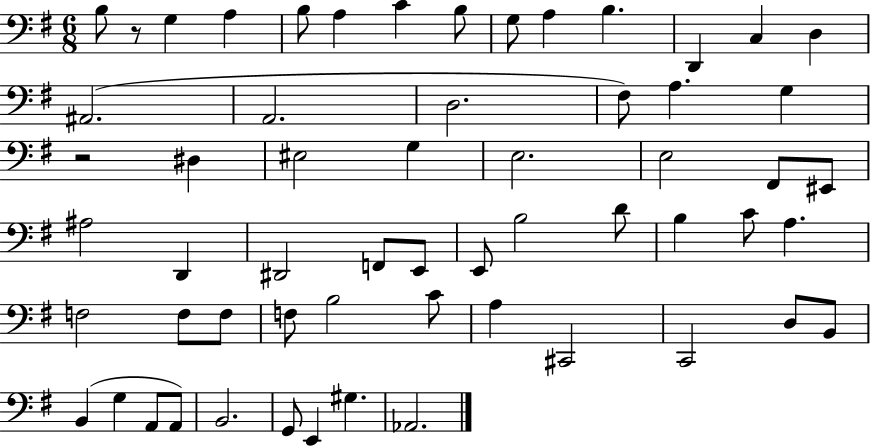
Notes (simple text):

B3/e R/e G3/q A3/q B3/e A3/q C4/q B3/e G3/e A3/q B3/q. D2/q C3/q D3/q A#2/h. A2/h. D3/h. F#3/e A3/q. G3/q R/h D#3/q E#3/h G3/q E3/h. E3/h F#2/e E#2/e A#3/h D2/q D#2/h F2/e E2/e E2/e B3/h D4/e B3/q C4/e A3/q. F3/h F3/e F3/e F3/e B3/h C4/e A3/q C#2/h C2/h D3/e B2/e B2/q G3/q A2/e A2/e B2/h. G2/e E2/q G#3/q. Ab2/h.